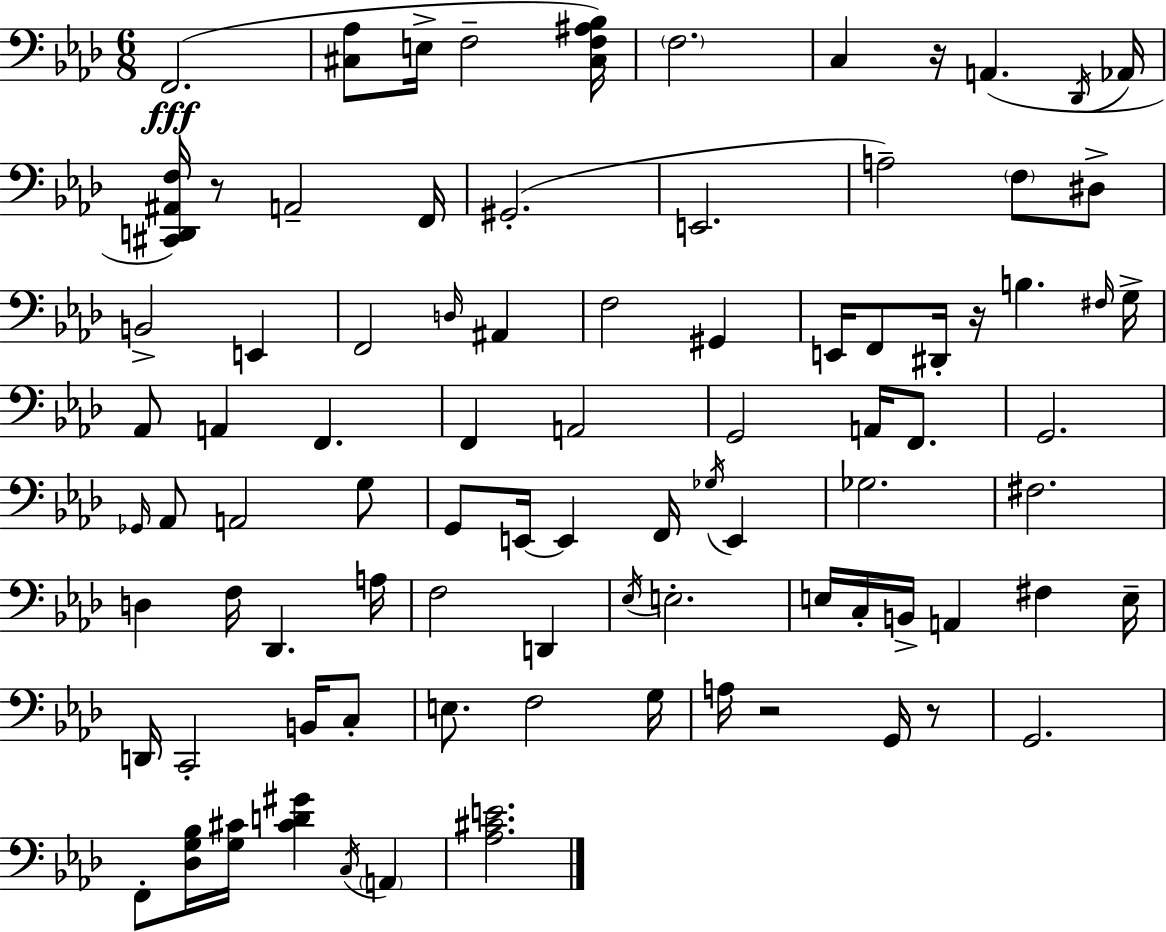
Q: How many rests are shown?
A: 5